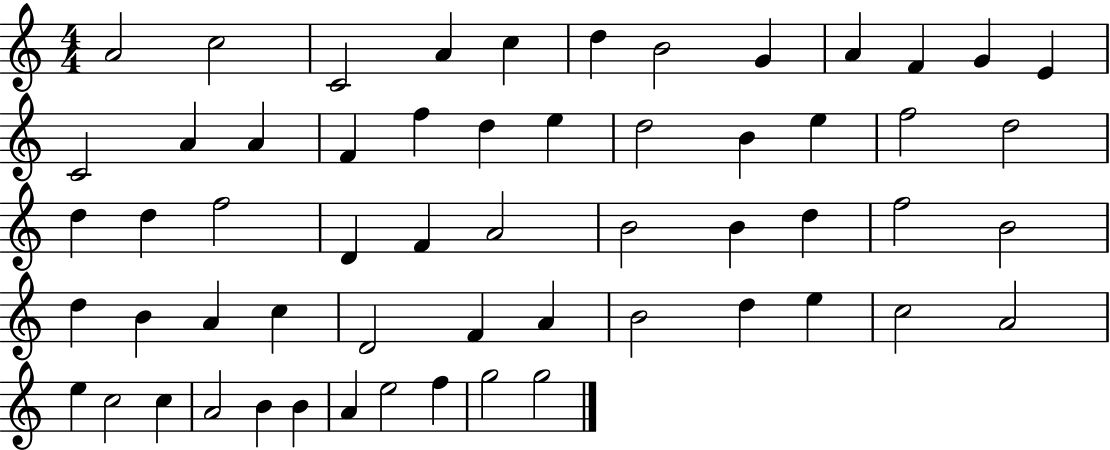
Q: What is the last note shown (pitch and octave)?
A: G5